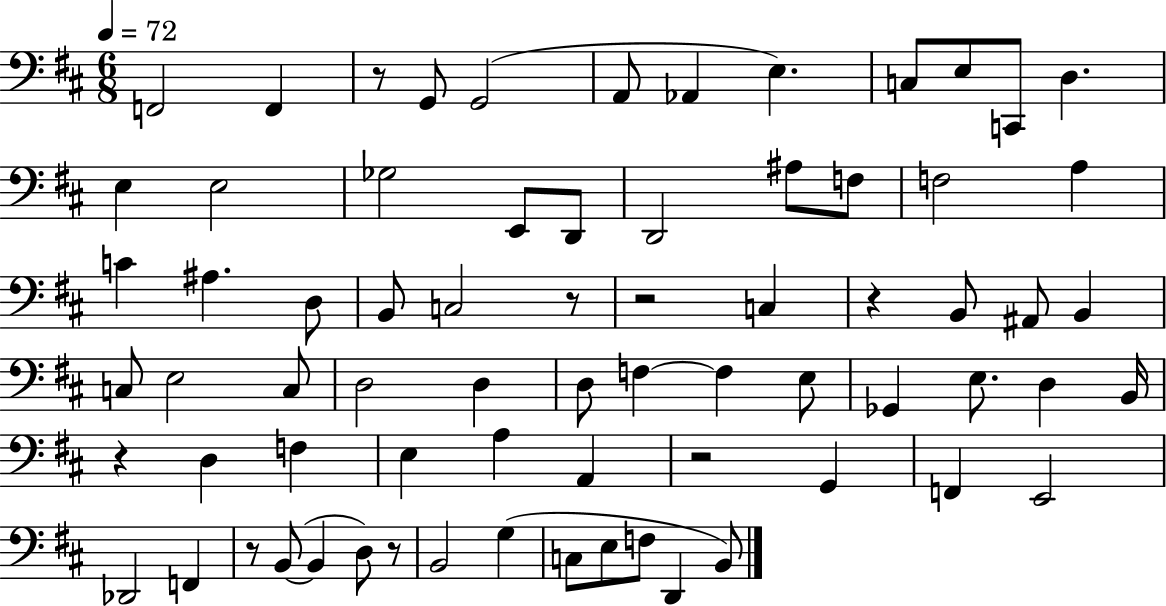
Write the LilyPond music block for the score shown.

{
  \clef bass
  \numericTimeSignature
  \time 6/8
  \key d \major
  \tempo 4 = 72
  f,2 f,4 | r8 g,8 g,2( | a,8 aes,4 e4.) | c8 e8 c,8 d4. | \break e4 e2 | ges2 e,8 d,8 | d,2 ais8 f8 | f2 a4 | \break c'4 ais4. d8 | b,8 c2 r8 | r2 c4 | r4 b,8 ais,8 b,4 | \break c8 e2 c8 | d2 d4 | d8 f4~ f4 e8 | ges,4 e8. d4 b,16 | \break r4 d4 f4 | e4 a4 a,4 | r2 g,4 | f,4 e,2 | \break des,2 f,4 | r8 b,8~( b,4 d8) r8 | b,2 g4( | c8 e8 f8 d,4 b,8) | \break \bar "|."
}